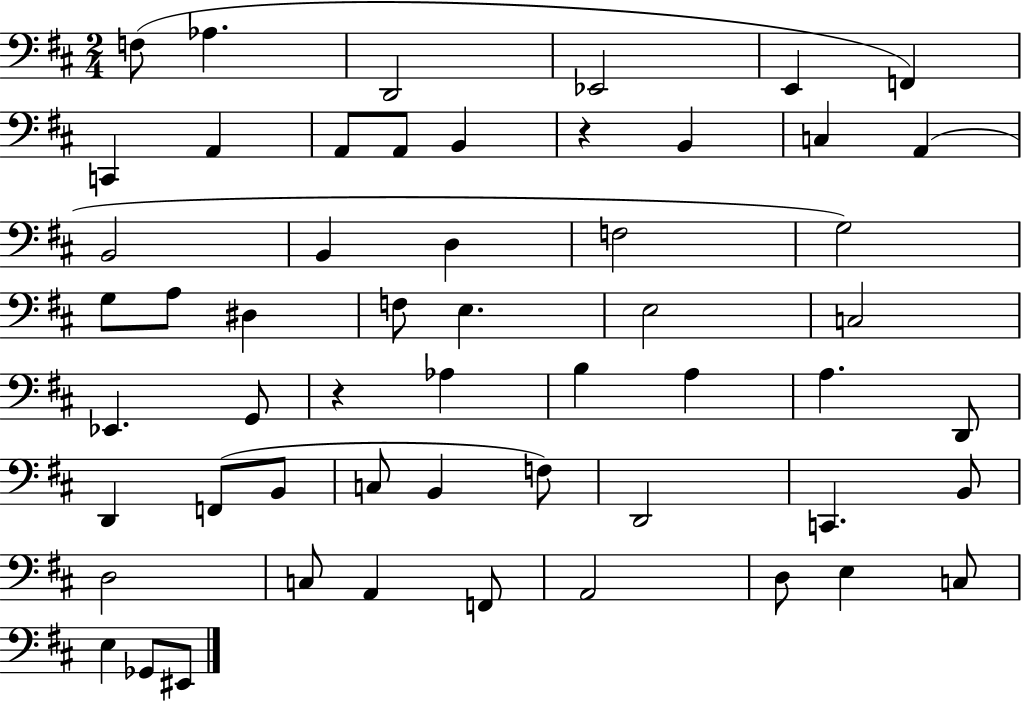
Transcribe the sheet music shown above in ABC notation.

X:1
T:
M:2/4
L:1/8
K:D clef=bass
(=F, _A,3 | D,,4 | _E,,4 | E,,2 =F,,2) |
=C,,2 A,,2 | A,, A,, B,,2 | z2 B,,2 | =C,2 (A,,2 |
B,,4 | B,,2 D,2 | =F,4 | G,4) |
G, A, ^D,2 | =F, E,3 | E,4 | =C,4 |
_E,,3 G,, | z2 _A,2 | B,2 A,2 | A,3 D,, |
D,,2 (=F,, B,, | =C, B,,2 =F,) | D,,4 | =C,,3 B,, |
D,4 | =C, A,,2 =F,, | A,,4 | D, E,2 =C, |
E,2 _G,, ^E,, |]